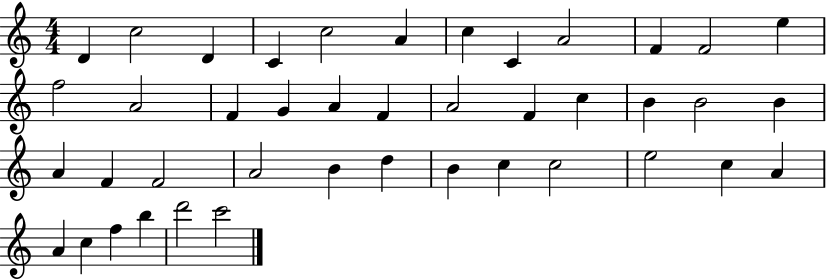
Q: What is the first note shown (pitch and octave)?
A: D4